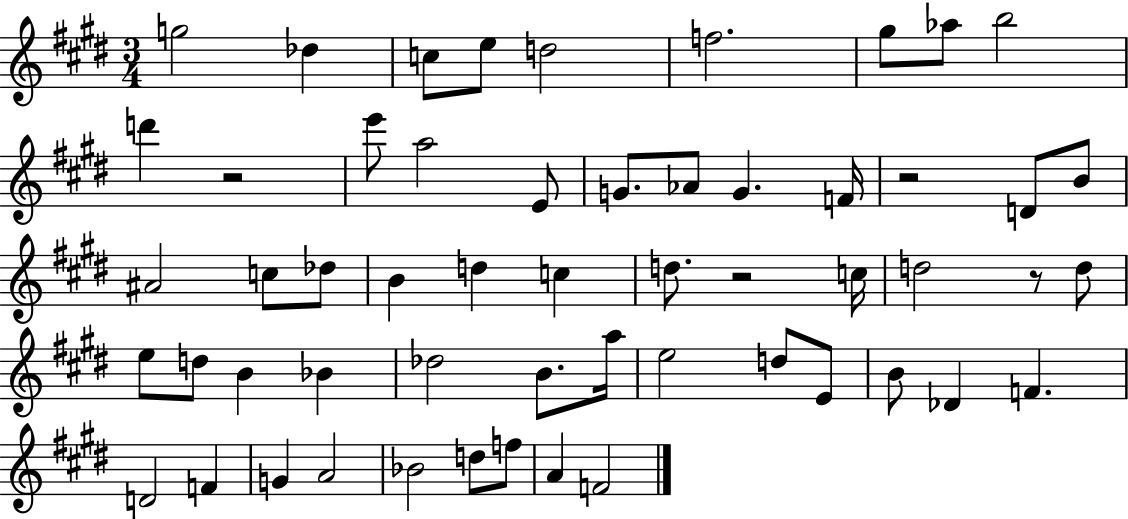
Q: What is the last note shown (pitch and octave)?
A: F4